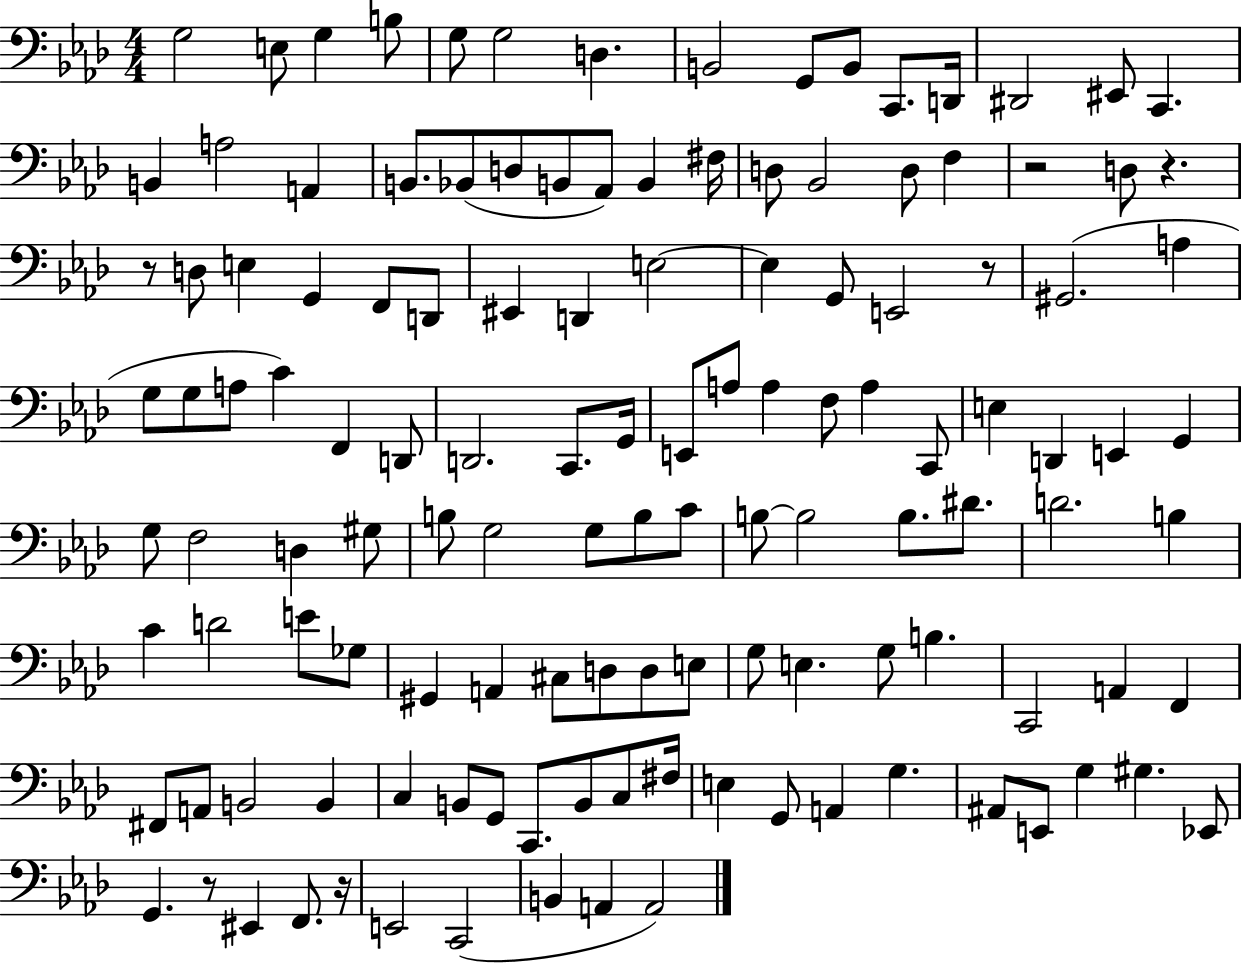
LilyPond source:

{
  \clef bass
  \numericTimeSignature
  \time 4/4
  \key aes \major
  g2 e8 g4 b8 | g8 g2 d4. | b,2 g,8 b,8 c,8. d,16 | dis,2 eis,8 c,4. | \break b,4 a2 a,4 | b,8. bes,8( d8 b,8 aes,8) b,4 fis16 | d8 bes,2 d8 f4 | r2 d8 r4. | \break r8 d8 e4 g,4 f,8 d,8 | eis,4 d,4 e2~ | e4 g,8 e,2 r8 | gis,2.( a4 | \break g8 g8 a8 c'4) f,4 d,8 | d,2. c,8. g,16 | e,8 a8 a4 f8 a4 c,8 | e4 d,4 e,4 g,4 | \break g8 f2 d4 gis8 | b8 g2 g8 b8 c'8 | b8~ b2 b8. dis'8. | d'2. b4 | \break c'4 d'2 e'8 ges8 | gis,4 a,4 cis8 d8 d8 e8 | g8 e4. g8 b4. | c,2 a,4 f,4 | \break fis,8 a,8 b,2 b,4 | c4 b,8 g,8 c,8. b,8 c8 fis16 | e4 g,8 a,4 g4. | ais,8 e,8 g4 gis4. ees,8 | \break g,4. r8 eis,4 f,8. r16 | e,2 c,2( | b,4 a,4 a,2) | \bar "|."
}